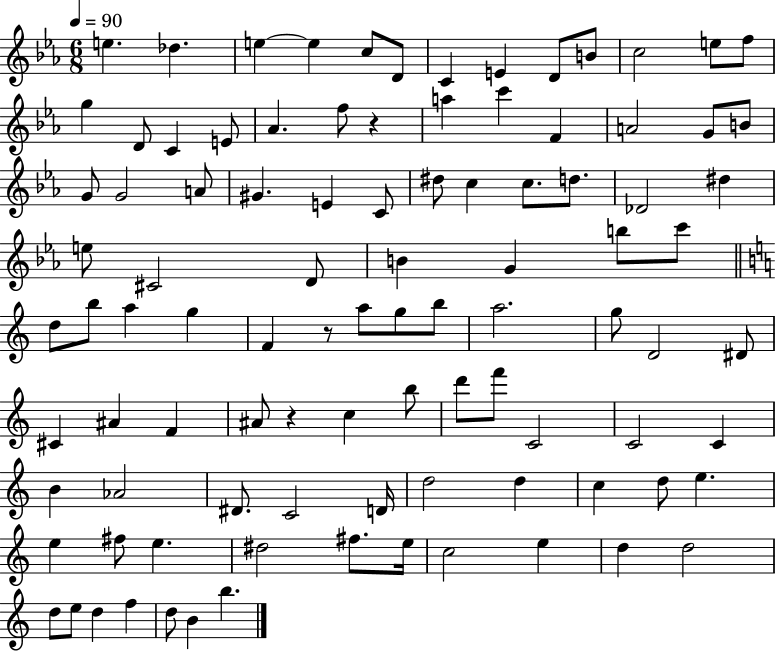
{
  \clef treble
  \numericTimeSignature
  \time 6/8
  \key ees \major
  \tempo 4 = 90
  e''4. des''4. | e''4~ e''4 c''8 d'8 | c'4 e'4 d'8 b'8 | c''2 e''8 f''8 | \break g''4 d'8 c'4 e'8 | aes'4. f''8 r4 | a''4 c'''4 f'4 | a'2 g'8 b'8 | \break g'8 g'2 a'8 | gis'4. e'4 c'8 | dis''8 c''4 c''8. d''8. | des'2 dis''4 | \break e''8 cis'2 d'8 | b'4 g'4 b''8 c'''8 | \bar "||" \break \key a \minor d''8 b''8 a''4 g''4 | f'4 r8 a''8 g''8 b''8 | a''2. | g''8 d'2 dis'8 | \break cis'4 ais'4 f'4 | ais'8 r4 c''4 b''8 | d'''8 f'''8 c'2 | c'2 c'4 | \break b'4 aes'2 | dis'8. c'2 d'16 | d''2 d''4 | c''4 d''8 e''4. | \break e''4 fis''8 e''4. | dis''2 fis''8. e''16 | c''2 e''4 | d''4 d''2 | \break d''8 e''8 d''4 f''4 | d''8 b'4 b''4. | \bar "|."
}